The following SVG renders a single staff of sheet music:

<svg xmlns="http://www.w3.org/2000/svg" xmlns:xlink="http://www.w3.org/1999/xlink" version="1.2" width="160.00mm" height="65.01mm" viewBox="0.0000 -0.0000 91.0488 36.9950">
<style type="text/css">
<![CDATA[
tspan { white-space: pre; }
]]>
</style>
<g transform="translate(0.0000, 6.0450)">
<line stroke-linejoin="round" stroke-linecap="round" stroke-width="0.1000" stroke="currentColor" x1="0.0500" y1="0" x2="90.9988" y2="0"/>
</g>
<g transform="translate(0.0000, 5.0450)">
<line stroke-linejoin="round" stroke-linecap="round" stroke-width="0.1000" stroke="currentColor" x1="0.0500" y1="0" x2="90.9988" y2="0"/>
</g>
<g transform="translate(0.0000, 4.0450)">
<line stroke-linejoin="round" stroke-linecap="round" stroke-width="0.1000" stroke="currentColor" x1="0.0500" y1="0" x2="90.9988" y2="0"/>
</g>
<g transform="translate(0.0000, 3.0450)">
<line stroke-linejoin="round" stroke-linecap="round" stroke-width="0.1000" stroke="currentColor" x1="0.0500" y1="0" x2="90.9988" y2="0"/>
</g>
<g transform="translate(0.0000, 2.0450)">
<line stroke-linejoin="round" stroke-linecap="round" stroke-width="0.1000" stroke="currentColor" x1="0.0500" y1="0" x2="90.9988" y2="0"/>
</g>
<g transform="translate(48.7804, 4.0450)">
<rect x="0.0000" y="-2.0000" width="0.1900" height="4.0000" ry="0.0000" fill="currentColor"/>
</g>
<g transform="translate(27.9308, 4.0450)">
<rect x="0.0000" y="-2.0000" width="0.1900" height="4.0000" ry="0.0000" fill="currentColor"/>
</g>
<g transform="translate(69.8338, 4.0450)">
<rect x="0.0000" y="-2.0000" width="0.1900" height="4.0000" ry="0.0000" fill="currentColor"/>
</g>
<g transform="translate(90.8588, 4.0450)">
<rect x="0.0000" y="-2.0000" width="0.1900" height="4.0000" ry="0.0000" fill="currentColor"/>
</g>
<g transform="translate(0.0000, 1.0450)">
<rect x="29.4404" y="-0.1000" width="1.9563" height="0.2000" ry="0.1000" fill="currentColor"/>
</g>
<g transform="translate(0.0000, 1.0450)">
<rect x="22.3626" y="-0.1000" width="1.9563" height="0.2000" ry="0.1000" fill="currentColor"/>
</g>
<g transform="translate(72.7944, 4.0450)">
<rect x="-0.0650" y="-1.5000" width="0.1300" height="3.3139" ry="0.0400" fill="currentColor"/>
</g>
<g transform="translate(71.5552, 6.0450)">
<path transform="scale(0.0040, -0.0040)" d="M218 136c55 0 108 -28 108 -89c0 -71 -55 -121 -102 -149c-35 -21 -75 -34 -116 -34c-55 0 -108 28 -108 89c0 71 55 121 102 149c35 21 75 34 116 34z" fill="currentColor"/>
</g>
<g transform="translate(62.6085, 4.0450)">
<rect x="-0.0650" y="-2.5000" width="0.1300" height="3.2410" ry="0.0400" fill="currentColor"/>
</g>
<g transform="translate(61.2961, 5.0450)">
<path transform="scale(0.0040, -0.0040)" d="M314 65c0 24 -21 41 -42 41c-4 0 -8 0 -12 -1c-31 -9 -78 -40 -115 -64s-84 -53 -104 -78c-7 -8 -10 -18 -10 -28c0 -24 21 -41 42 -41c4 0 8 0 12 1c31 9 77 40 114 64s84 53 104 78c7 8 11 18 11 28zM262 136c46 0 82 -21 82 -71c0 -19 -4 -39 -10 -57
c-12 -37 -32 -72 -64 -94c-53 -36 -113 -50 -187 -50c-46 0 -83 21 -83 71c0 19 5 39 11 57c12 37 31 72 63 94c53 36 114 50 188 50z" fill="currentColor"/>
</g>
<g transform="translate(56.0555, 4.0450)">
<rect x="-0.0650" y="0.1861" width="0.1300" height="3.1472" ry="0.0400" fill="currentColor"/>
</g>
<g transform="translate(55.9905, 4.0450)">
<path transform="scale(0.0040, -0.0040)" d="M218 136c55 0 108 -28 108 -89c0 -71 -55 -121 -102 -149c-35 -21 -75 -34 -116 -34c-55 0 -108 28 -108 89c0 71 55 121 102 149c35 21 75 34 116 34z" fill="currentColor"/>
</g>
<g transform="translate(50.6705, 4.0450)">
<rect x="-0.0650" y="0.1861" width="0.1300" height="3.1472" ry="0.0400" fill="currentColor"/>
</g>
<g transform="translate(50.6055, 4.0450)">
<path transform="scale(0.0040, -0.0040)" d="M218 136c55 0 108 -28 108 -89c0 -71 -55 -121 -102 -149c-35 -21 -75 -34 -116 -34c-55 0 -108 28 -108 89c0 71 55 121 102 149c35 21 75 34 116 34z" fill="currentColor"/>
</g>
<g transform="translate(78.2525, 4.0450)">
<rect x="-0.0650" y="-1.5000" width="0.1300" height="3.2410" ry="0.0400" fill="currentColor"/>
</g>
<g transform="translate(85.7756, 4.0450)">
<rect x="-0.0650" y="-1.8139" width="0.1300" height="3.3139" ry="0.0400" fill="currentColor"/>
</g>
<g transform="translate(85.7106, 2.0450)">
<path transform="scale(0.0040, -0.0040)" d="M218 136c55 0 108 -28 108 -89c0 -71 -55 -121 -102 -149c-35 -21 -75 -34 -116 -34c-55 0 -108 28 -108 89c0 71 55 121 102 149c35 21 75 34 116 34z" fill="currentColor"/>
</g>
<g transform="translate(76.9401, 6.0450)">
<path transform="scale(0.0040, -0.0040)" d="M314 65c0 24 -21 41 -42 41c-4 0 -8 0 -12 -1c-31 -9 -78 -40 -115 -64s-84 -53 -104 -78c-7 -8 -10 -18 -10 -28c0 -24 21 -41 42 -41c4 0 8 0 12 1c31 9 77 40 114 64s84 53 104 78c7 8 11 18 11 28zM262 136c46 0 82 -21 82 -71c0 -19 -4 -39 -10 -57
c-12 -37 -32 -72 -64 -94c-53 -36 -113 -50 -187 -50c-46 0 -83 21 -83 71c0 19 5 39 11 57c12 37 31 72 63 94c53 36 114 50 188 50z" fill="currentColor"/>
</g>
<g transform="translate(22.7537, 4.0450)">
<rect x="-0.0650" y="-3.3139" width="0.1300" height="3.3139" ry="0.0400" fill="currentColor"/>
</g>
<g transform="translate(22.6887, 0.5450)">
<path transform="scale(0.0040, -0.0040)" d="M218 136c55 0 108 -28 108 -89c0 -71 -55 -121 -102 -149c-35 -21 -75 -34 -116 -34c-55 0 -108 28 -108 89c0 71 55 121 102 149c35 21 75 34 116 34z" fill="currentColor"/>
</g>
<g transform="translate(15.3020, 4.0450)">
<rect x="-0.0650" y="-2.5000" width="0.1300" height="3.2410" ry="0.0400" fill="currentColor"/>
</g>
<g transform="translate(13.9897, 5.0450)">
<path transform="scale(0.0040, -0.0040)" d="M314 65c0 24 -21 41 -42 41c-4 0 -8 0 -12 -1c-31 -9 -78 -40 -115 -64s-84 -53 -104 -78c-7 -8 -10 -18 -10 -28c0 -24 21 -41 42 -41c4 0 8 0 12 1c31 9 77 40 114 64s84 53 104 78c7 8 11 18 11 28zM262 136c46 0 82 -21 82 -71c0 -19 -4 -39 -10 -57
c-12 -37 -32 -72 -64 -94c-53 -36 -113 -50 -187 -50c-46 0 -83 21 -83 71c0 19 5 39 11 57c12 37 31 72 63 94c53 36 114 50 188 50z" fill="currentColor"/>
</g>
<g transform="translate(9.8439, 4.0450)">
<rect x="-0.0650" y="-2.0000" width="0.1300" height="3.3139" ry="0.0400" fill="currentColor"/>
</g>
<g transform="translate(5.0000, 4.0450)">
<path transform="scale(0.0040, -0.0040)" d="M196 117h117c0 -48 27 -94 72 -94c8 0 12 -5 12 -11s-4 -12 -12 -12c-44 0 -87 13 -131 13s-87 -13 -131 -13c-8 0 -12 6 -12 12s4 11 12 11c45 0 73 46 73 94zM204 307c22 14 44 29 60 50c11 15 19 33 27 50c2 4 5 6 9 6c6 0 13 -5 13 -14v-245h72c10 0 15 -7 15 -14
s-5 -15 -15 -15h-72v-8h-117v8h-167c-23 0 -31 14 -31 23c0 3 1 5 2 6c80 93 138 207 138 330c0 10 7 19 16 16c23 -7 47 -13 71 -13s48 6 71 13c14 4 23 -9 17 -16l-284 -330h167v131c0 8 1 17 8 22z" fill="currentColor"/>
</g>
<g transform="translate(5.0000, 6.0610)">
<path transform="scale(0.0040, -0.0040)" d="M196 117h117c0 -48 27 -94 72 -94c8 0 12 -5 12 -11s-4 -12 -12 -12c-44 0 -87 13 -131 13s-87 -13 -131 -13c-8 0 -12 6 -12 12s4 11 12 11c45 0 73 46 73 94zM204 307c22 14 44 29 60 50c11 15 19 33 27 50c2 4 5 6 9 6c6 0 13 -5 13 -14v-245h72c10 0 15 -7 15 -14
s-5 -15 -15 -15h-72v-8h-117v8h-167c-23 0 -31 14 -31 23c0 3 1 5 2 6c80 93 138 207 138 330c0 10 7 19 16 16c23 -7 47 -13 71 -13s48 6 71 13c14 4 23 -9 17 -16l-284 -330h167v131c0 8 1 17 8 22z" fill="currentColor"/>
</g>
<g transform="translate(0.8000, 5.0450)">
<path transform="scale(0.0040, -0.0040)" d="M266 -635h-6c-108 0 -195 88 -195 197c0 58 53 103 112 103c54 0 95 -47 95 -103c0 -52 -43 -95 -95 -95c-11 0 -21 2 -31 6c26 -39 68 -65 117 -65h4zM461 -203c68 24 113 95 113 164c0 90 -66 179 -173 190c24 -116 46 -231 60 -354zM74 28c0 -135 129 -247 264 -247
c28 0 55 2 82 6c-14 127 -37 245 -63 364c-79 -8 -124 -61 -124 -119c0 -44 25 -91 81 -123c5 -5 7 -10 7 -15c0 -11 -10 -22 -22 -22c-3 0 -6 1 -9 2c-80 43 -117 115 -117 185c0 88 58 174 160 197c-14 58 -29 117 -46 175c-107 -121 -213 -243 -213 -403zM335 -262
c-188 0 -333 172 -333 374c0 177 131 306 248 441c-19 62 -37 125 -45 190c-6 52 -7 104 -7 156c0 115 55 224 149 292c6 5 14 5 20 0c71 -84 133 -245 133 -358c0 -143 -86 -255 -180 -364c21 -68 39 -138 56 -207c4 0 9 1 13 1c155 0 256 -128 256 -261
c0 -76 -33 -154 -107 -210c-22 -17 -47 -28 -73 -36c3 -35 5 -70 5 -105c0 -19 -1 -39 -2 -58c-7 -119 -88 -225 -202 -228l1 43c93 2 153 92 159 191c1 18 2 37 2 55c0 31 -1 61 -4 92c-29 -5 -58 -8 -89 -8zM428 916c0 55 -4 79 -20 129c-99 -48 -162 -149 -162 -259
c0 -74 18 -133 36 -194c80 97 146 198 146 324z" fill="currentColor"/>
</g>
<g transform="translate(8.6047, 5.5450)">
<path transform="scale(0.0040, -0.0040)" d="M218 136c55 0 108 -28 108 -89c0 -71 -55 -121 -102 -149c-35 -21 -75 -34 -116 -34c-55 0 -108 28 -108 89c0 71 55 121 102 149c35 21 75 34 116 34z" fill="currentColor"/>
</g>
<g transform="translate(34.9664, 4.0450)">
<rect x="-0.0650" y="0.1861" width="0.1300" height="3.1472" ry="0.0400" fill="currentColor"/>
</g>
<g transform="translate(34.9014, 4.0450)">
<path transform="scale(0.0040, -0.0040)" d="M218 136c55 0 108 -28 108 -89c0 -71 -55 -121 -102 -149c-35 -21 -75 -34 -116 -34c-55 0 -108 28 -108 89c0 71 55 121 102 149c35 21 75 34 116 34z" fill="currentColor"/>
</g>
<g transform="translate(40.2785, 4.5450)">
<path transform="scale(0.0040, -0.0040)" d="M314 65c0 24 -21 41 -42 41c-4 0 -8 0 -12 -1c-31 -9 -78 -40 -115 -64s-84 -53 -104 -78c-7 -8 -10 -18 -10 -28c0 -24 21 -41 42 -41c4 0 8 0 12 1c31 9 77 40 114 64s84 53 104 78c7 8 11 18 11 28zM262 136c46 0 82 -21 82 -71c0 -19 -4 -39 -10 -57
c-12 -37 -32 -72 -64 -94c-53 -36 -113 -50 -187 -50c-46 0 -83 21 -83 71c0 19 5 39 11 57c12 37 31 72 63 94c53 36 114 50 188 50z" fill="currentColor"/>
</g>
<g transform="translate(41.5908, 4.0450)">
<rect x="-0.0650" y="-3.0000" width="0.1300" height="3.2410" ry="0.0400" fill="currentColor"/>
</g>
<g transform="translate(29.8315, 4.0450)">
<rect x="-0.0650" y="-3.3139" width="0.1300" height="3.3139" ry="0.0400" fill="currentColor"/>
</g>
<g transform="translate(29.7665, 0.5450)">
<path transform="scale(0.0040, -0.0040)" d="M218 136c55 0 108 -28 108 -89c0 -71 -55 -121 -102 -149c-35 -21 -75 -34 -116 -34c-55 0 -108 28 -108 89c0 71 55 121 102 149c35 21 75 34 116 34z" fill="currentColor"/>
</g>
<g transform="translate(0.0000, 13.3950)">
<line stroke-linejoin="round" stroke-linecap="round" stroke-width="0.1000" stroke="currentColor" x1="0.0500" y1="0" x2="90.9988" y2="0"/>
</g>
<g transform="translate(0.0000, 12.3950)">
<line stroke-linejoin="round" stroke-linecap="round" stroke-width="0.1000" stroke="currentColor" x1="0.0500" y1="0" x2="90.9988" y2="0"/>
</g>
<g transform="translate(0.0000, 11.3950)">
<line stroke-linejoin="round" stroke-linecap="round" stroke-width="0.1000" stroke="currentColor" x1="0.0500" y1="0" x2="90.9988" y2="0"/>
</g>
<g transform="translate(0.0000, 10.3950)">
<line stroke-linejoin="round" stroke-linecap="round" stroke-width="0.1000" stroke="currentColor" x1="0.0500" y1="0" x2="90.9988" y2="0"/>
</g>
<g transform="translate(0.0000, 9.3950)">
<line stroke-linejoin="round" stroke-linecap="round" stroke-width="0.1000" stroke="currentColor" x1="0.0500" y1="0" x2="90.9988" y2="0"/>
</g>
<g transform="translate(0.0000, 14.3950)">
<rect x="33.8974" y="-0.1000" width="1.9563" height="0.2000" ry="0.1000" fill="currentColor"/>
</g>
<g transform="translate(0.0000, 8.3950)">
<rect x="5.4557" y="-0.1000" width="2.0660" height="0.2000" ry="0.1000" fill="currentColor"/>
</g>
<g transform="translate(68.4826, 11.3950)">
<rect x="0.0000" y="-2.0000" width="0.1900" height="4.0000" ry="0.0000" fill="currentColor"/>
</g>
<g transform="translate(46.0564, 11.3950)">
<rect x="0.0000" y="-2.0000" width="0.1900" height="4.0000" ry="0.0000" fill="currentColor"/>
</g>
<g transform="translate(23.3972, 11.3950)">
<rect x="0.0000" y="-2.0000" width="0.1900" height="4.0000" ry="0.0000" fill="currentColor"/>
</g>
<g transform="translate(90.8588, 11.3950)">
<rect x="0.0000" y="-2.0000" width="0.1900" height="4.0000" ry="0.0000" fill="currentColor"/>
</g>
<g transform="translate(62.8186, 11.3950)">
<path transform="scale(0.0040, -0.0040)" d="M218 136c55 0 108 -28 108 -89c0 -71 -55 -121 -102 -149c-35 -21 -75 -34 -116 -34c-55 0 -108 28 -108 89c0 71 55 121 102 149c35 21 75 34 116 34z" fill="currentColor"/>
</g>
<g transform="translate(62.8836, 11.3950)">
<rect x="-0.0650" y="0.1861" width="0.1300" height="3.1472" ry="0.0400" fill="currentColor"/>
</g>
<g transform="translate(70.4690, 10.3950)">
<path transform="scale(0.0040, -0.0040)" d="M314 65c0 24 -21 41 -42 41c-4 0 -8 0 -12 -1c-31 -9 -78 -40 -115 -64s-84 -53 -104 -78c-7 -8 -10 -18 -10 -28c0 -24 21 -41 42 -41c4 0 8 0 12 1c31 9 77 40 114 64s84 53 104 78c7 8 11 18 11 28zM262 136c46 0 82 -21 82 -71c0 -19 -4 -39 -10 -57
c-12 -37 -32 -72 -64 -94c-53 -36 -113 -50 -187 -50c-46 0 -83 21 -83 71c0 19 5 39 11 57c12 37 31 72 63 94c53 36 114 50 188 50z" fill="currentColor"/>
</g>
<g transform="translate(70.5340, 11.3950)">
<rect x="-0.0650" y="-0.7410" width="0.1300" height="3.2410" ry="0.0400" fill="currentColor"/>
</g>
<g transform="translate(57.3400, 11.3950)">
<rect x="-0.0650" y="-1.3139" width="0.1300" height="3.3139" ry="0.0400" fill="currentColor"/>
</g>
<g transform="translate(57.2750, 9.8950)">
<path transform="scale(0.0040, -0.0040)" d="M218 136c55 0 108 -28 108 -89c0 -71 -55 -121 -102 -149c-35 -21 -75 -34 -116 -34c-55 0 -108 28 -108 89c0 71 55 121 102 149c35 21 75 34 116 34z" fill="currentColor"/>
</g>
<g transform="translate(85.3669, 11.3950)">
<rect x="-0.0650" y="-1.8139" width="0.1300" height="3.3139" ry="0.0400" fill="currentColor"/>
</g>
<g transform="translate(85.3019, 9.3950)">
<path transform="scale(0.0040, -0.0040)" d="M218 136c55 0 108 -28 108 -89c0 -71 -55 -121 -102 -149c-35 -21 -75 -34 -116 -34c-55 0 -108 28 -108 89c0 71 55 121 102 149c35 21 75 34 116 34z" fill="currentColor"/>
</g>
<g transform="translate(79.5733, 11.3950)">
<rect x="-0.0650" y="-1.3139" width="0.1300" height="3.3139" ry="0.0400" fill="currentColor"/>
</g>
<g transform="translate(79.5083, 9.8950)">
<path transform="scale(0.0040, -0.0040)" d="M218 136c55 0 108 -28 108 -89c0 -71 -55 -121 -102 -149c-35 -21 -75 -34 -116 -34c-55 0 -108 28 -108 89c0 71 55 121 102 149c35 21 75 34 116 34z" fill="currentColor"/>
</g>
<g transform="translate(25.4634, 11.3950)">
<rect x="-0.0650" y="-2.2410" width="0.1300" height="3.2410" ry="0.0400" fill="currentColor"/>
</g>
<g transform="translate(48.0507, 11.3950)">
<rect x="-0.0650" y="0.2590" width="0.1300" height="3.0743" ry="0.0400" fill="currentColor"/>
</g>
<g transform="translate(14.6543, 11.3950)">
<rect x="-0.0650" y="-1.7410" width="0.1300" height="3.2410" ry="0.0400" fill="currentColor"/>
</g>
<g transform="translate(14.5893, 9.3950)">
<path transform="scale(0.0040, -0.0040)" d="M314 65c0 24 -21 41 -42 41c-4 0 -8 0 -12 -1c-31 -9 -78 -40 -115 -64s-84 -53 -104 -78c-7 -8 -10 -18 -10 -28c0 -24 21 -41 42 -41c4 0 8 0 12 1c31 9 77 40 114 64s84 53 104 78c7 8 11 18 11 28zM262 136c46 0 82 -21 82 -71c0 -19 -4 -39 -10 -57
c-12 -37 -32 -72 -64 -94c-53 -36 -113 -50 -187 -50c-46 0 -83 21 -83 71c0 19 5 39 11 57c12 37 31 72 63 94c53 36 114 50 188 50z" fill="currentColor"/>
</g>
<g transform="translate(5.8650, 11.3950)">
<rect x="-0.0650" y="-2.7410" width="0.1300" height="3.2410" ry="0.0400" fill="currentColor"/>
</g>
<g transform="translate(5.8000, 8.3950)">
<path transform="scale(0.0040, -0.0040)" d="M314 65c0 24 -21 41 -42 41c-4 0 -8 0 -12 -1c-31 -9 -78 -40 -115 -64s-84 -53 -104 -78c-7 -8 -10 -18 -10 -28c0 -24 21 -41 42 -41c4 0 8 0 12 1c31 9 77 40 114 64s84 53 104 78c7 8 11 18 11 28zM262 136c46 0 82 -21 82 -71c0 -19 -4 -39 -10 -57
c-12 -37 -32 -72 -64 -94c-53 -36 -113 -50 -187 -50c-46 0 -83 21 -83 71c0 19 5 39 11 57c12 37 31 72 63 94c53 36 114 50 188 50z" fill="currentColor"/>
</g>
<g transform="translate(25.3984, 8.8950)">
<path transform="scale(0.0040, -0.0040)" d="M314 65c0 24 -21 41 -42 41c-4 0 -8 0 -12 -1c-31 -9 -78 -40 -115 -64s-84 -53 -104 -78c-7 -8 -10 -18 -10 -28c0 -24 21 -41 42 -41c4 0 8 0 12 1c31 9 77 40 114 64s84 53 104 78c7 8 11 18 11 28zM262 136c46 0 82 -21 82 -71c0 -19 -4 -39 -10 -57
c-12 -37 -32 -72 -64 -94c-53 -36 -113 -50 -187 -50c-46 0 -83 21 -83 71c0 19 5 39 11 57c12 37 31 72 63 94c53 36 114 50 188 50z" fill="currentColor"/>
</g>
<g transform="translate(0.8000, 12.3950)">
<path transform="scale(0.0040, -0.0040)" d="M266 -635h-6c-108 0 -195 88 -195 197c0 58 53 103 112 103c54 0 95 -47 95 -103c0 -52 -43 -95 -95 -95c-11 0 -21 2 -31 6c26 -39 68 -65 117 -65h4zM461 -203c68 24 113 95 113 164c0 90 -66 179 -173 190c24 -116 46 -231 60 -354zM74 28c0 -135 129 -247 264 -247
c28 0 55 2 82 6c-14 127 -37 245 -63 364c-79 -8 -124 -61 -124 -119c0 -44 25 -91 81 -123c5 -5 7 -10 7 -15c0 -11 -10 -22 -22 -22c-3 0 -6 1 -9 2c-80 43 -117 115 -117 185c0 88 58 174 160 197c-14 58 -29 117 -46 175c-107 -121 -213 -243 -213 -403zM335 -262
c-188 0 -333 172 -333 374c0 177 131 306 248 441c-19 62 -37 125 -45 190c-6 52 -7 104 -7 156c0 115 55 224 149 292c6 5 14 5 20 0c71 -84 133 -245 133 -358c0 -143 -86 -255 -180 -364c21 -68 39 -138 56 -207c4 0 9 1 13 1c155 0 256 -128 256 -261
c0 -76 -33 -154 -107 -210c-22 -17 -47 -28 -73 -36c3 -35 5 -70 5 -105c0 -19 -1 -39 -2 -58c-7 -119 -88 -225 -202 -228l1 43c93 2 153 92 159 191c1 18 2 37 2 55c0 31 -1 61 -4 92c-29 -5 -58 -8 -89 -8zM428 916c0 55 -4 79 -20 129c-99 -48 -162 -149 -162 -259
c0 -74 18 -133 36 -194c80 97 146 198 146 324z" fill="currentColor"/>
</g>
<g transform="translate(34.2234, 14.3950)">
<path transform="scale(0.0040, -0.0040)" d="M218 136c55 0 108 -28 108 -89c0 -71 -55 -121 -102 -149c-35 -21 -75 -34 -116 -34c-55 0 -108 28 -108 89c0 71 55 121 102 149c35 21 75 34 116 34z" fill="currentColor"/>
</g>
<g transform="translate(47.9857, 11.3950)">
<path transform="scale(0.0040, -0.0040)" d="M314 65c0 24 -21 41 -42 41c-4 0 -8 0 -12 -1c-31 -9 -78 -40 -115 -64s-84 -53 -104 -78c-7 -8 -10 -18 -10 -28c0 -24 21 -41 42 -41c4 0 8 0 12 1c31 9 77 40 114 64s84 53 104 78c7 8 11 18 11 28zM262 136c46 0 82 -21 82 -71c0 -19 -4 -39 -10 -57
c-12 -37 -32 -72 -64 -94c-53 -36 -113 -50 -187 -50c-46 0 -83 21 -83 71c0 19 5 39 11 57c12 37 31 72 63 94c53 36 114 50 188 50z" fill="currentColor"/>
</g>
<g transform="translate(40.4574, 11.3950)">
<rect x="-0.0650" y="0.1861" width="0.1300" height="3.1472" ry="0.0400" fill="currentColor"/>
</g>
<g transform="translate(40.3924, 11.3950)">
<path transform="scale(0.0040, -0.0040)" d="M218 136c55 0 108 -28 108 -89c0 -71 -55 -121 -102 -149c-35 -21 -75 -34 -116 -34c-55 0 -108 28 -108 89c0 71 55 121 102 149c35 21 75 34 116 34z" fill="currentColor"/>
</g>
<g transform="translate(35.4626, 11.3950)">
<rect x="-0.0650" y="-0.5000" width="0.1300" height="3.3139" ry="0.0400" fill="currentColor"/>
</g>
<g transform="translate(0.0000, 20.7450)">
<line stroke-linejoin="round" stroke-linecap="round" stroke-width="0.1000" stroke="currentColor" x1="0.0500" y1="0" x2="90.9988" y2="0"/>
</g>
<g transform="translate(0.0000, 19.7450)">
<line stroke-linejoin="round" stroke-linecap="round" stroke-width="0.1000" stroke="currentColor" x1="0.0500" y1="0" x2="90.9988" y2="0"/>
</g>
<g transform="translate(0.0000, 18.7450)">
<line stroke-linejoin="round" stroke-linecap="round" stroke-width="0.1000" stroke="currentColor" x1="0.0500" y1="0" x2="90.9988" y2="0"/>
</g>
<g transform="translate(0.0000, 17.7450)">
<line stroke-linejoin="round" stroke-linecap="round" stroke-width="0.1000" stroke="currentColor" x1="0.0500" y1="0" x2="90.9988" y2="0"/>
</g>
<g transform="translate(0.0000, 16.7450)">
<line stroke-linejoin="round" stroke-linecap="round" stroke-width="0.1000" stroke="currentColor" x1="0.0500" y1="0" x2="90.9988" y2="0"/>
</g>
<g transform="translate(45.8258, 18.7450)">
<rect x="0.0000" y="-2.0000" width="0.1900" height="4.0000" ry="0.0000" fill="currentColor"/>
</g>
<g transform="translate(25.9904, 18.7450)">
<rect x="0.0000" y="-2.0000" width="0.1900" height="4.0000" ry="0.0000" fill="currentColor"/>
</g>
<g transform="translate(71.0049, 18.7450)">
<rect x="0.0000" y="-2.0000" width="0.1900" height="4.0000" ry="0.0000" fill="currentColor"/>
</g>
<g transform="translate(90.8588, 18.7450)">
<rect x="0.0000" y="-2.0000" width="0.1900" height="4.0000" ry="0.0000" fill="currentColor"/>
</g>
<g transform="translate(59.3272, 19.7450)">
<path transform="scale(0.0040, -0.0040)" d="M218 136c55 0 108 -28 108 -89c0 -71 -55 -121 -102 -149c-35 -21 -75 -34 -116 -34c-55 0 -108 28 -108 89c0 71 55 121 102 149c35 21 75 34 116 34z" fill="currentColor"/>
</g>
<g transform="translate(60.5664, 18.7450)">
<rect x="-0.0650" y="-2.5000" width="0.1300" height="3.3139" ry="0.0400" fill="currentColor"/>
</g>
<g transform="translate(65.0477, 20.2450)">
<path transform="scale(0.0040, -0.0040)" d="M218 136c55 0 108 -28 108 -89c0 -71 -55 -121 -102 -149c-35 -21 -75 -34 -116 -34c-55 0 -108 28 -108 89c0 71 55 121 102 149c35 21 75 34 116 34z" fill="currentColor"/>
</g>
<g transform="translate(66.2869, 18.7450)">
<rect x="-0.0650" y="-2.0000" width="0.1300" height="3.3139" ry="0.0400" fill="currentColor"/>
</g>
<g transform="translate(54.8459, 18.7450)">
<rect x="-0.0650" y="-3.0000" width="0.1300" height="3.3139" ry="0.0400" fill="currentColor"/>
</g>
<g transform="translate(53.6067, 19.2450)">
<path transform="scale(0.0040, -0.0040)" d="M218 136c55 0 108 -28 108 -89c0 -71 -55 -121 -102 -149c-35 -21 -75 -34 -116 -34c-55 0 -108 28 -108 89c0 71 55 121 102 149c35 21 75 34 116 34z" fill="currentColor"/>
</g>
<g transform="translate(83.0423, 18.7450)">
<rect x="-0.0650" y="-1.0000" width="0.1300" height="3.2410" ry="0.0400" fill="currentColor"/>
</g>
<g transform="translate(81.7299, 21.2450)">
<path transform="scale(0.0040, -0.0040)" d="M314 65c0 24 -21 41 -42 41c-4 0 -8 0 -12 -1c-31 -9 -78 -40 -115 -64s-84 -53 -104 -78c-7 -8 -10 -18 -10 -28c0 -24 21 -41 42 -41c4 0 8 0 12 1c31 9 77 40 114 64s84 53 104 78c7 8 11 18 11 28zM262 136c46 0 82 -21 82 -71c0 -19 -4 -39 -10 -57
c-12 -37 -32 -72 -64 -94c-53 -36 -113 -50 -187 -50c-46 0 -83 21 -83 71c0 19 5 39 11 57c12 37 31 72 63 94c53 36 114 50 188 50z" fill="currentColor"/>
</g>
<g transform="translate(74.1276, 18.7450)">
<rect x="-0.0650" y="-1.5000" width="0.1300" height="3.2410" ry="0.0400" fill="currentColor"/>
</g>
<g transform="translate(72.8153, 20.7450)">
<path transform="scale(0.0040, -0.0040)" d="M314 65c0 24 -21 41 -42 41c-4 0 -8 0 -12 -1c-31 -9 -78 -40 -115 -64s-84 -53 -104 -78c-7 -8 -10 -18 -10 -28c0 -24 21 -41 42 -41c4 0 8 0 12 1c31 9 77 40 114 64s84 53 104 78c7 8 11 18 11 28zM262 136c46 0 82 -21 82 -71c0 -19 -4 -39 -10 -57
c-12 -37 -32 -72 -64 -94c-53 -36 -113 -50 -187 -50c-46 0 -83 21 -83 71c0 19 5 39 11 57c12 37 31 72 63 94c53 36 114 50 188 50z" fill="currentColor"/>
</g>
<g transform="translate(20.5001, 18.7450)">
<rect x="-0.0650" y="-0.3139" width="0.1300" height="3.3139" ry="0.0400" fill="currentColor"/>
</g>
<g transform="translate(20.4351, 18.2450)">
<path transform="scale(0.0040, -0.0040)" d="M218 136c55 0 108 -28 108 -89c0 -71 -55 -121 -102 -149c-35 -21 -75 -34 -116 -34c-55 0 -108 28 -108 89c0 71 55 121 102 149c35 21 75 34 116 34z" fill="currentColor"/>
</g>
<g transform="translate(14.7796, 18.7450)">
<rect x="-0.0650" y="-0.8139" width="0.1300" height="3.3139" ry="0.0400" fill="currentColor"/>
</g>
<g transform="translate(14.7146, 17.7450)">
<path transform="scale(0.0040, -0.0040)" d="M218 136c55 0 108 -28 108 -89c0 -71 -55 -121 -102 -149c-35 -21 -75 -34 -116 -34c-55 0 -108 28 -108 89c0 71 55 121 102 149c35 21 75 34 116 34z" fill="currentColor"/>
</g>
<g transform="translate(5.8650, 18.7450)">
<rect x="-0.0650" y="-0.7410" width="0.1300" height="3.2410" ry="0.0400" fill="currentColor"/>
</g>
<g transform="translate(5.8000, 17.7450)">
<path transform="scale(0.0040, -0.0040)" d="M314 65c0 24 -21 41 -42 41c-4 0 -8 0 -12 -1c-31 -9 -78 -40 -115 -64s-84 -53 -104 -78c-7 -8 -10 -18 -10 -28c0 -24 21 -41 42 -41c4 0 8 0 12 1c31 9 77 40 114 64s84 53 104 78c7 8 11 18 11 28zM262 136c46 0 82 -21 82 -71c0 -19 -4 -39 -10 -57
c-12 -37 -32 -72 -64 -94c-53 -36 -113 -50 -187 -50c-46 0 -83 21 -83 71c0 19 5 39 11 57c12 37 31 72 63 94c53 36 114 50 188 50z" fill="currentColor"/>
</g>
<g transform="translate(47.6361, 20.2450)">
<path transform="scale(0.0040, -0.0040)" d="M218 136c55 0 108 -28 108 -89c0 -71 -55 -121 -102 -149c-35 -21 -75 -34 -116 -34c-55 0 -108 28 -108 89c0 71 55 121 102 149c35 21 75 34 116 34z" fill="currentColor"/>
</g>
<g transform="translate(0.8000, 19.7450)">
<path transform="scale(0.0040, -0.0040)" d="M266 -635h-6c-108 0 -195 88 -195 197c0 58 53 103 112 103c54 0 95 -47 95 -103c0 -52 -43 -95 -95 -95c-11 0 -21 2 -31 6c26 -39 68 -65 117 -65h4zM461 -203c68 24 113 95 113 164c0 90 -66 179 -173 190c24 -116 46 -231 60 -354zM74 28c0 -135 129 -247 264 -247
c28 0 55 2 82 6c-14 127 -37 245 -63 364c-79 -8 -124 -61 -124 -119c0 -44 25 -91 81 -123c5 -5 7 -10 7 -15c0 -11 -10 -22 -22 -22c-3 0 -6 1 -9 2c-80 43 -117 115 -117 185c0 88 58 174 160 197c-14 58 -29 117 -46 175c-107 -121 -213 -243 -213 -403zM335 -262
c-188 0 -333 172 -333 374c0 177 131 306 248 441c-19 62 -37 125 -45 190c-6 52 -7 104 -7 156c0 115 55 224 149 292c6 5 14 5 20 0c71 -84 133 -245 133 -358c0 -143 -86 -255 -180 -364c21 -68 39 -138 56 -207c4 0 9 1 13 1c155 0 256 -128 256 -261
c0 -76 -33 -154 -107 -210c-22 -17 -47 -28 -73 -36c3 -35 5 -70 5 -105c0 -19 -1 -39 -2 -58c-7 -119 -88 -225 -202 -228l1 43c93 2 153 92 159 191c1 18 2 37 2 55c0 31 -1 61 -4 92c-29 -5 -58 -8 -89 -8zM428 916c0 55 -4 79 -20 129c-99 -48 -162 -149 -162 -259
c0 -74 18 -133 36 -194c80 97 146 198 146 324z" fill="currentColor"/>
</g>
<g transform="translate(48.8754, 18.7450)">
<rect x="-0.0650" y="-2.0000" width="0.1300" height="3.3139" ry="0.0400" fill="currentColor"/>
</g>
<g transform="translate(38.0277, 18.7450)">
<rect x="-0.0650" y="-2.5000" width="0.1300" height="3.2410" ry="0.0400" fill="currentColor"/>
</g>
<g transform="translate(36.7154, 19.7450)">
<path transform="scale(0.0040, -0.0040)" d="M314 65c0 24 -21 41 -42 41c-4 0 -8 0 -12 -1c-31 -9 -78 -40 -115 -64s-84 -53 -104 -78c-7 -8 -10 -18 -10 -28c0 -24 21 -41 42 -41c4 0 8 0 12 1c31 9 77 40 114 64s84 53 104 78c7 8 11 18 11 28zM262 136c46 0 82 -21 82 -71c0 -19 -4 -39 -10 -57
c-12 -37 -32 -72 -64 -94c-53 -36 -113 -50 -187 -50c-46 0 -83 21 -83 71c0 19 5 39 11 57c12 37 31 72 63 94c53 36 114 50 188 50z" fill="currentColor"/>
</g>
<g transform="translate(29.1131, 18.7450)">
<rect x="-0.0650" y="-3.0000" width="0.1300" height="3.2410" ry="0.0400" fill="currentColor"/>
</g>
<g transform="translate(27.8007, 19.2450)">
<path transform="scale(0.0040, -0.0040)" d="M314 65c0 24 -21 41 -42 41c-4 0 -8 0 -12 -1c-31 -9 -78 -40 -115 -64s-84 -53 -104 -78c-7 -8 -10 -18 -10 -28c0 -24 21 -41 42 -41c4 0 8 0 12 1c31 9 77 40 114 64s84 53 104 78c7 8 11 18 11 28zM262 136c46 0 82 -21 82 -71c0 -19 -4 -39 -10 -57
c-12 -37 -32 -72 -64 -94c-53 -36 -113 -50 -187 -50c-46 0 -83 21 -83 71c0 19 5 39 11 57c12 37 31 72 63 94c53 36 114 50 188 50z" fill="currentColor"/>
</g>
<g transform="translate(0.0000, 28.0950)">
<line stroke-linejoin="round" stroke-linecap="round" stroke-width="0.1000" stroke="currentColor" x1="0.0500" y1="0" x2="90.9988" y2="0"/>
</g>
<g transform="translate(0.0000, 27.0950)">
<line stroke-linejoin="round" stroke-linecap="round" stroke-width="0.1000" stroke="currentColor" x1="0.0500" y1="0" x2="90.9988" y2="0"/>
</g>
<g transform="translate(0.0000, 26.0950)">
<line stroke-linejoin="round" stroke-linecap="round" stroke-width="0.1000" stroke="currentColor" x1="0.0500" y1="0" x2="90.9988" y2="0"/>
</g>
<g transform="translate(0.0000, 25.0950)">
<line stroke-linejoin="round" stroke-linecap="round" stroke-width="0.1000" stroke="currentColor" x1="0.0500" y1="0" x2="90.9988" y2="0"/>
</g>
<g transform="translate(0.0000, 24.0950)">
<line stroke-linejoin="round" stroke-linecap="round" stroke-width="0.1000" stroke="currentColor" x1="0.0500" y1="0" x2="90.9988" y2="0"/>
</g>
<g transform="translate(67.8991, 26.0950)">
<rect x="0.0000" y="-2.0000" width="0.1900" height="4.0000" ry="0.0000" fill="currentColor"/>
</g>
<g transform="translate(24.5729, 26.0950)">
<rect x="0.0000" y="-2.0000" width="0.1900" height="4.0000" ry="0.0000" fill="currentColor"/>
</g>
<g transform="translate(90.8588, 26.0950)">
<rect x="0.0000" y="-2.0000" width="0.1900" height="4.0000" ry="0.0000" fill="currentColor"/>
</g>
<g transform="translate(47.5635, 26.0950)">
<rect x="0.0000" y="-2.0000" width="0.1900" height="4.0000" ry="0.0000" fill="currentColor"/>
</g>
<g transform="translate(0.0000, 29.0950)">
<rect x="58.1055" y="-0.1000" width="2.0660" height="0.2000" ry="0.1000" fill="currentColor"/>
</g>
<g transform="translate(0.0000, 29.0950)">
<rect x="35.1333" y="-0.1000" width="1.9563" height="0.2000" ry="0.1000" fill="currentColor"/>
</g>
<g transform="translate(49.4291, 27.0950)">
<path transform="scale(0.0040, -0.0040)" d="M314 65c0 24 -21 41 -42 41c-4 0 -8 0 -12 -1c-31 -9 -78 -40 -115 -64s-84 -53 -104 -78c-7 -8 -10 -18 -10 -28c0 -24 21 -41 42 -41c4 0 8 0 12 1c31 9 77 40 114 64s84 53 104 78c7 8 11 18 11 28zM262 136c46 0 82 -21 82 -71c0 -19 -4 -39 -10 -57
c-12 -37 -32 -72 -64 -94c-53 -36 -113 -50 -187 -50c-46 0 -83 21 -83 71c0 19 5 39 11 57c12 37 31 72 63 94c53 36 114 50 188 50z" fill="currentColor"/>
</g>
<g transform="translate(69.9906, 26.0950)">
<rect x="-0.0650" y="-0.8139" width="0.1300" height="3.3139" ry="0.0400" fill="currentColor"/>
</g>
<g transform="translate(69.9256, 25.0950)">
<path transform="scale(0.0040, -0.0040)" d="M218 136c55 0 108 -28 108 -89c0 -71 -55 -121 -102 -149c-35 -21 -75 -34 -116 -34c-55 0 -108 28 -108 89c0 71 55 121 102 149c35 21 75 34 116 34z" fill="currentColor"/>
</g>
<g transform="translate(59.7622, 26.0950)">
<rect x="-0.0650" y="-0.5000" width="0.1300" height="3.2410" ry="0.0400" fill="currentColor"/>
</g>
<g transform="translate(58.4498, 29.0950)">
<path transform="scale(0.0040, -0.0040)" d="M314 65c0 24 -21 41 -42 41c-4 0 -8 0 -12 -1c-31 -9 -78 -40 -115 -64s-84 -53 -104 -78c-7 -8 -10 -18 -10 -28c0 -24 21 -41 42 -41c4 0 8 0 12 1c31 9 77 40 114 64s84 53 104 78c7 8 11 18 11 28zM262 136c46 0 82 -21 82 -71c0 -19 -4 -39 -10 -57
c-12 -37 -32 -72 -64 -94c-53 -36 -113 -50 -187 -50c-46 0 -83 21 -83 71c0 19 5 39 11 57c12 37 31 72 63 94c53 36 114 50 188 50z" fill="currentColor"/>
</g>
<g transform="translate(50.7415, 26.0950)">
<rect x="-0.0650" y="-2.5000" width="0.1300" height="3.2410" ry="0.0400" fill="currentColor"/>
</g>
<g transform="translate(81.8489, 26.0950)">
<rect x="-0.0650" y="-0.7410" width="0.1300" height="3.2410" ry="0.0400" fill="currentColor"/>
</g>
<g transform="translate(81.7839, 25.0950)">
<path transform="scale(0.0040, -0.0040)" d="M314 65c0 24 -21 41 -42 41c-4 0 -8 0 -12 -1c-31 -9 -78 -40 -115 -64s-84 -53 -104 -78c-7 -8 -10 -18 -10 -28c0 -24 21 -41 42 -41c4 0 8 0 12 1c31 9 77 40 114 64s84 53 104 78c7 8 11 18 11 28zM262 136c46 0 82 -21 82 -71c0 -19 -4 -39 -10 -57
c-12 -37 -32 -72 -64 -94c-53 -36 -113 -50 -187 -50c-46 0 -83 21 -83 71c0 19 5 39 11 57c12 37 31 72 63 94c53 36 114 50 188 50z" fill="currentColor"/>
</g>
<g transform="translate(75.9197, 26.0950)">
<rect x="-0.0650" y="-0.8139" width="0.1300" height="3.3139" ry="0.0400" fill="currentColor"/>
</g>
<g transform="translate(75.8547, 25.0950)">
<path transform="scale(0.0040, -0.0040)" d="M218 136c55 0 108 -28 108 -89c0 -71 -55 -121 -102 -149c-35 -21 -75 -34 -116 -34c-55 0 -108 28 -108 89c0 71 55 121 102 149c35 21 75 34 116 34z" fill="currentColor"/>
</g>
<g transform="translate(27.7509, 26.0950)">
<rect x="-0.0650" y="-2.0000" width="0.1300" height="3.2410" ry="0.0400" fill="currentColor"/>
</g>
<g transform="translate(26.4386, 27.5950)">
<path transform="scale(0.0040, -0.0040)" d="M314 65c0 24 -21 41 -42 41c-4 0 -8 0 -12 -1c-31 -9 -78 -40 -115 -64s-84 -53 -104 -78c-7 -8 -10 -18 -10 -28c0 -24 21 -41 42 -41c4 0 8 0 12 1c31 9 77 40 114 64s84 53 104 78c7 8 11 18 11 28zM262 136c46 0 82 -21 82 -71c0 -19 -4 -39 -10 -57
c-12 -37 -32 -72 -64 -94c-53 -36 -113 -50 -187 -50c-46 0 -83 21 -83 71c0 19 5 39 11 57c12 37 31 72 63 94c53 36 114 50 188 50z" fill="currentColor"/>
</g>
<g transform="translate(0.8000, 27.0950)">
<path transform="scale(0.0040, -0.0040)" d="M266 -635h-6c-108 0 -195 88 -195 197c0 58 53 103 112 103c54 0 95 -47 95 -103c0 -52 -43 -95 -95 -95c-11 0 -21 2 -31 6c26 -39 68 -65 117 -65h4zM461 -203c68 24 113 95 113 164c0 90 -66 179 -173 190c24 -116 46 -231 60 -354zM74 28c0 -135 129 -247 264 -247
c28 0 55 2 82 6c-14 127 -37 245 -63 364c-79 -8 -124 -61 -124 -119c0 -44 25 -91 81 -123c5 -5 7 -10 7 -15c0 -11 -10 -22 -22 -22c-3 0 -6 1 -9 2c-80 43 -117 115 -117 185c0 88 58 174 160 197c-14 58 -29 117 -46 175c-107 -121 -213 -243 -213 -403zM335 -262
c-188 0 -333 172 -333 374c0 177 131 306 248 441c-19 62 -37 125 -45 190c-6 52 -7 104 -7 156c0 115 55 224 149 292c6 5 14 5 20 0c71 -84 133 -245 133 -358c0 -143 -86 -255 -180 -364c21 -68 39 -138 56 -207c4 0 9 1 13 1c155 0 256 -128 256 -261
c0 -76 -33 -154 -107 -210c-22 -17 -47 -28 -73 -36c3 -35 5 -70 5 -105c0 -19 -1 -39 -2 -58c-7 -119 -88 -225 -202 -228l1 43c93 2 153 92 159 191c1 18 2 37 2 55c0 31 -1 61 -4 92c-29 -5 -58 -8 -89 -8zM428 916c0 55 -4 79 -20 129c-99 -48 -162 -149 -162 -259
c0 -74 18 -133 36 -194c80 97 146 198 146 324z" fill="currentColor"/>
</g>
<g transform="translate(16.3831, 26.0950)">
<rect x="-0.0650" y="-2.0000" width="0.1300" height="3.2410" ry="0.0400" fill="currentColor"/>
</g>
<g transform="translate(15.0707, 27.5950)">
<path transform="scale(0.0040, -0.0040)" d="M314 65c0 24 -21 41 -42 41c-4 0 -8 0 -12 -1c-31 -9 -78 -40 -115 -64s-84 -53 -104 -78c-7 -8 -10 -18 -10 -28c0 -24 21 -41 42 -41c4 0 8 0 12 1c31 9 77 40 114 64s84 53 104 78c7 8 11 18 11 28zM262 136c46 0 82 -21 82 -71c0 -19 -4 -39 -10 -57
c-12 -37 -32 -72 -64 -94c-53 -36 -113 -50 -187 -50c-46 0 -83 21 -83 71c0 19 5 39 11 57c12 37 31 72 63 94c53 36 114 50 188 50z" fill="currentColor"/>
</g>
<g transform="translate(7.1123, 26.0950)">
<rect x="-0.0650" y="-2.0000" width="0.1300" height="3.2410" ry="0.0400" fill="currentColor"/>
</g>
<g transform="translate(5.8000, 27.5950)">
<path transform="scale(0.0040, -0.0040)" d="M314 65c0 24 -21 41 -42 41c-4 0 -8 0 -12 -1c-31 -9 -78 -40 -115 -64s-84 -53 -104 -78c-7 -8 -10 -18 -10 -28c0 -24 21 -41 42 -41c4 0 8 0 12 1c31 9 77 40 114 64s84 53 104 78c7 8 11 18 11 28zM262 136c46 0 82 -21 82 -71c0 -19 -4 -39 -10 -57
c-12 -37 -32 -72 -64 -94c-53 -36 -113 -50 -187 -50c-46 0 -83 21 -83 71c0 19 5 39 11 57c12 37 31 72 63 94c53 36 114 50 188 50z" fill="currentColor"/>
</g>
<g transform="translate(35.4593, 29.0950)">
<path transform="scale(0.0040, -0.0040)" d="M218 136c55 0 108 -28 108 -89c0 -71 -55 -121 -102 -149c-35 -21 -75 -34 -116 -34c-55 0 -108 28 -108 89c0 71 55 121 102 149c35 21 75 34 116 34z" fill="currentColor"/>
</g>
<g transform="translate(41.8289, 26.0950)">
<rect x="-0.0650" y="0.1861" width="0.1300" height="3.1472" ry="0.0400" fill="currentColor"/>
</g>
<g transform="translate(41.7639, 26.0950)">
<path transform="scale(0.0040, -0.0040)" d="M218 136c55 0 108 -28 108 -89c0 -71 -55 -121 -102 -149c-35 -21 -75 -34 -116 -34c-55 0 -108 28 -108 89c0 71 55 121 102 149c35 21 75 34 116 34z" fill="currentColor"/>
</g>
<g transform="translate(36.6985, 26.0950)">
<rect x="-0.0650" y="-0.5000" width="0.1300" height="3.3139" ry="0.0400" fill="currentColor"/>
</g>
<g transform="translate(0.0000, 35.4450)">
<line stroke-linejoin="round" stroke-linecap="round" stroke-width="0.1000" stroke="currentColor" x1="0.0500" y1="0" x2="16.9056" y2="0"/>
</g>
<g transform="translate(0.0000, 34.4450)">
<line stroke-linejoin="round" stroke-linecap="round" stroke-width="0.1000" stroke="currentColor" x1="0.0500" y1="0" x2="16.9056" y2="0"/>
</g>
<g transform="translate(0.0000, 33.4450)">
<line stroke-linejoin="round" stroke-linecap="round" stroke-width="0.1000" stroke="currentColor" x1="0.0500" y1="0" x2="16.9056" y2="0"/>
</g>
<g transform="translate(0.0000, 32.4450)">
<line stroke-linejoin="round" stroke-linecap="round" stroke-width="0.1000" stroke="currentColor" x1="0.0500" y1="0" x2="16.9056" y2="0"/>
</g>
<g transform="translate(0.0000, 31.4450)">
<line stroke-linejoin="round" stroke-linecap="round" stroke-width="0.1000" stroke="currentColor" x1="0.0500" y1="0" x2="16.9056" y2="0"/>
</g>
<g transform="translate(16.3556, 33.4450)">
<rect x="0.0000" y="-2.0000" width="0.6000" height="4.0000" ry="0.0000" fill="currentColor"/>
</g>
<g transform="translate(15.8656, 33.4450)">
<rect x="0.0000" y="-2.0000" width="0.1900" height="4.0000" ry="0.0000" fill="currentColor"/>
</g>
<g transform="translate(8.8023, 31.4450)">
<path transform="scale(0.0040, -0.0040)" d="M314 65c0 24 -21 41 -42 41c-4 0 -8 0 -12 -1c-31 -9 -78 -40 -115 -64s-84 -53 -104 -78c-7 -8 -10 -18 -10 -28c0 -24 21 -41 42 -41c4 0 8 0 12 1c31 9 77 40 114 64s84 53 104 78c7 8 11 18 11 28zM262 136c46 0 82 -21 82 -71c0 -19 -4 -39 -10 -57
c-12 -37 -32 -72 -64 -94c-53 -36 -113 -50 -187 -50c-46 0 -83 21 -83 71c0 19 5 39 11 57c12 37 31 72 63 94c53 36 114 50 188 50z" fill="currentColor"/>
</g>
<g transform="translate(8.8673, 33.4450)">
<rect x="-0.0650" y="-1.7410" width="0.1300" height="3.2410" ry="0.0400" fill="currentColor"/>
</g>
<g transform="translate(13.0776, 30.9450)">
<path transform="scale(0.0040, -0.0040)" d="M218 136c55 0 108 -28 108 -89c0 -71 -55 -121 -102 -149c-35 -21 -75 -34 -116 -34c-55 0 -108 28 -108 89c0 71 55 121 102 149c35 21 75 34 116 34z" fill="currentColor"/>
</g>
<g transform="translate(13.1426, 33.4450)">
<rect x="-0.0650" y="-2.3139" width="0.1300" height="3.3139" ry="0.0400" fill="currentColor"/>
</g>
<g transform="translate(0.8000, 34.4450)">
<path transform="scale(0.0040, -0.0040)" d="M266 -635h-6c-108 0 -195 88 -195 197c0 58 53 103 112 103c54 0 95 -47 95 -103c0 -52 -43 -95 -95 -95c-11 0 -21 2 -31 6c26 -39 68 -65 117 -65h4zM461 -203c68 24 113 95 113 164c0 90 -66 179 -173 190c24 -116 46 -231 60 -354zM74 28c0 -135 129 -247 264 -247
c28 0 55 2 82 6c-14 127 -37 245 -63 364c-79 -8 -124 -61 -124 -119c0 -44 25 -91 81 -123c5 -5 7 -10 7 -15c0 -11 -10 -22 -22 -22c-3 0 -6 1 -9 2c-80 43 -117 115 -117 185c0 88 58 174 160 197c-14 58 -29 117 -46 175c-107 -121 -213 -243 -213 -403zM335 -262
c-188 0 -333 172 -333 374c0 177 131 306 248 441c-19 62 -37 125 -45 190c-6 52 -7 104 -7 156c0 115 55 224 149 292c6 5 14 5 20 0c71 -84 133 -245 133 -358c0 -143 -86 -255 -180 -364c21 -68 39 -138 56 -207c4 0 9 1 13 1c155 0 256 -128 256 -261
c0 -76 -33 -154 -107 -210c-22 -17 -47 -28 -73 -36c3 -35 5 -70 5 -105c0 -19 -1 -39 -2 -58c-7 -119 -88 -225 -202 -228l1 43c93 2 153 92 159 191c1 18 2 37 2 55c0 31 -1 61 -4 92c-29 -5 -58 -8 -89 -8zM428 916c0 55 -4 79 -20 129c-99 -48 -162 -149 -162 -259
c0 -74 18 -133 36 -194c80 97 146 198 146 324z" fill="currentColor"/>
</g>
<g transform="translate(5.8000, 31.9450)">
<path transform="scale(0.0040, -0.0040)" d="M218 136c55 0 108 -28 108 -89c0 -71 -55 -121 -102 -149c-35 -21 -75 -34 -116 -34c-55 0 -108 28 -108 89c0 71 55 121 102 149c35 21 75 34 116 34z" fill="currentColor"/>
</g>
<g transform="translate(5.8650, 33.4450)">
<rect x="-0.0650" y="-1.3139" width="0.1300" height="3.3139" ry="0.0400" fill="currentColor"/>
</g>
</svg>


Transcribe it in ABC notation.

X:1
T:
M:4/4
L:1/8
K:C
F2 G4 b2 | b2 B2 A4 | B2 B2 G4 | E2 E4 f2 |
a4 f4 | g4 C2 B2 | B4 e2 B2 | d4 e2 f2 |
d4 d2 c2 | A4 G4 | F2 A2 G2 F2 | E4 D4 |
F4 F4 | F4 C2 B2 | G4 C4 | d2 d2 d4 |
e2 f4 g2 |]